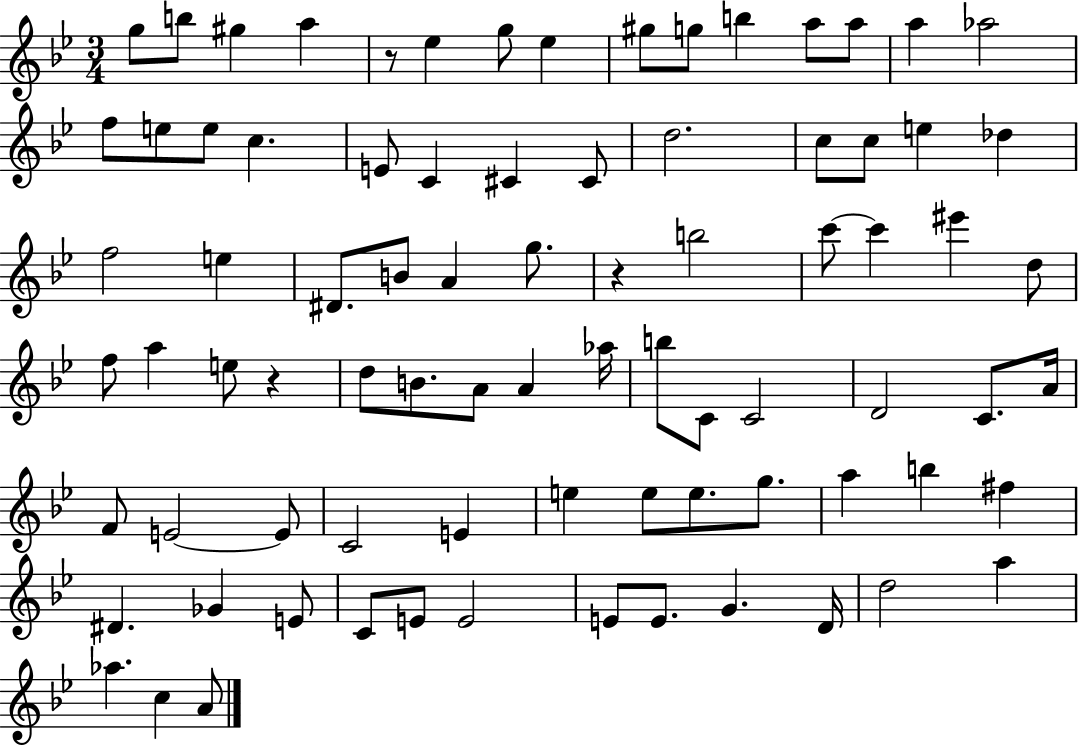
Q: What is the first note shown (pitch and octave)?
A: G5